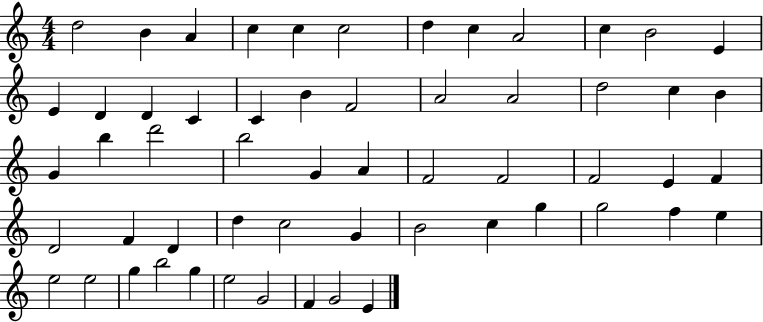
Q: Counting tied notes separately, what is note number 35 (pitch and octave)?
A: F4